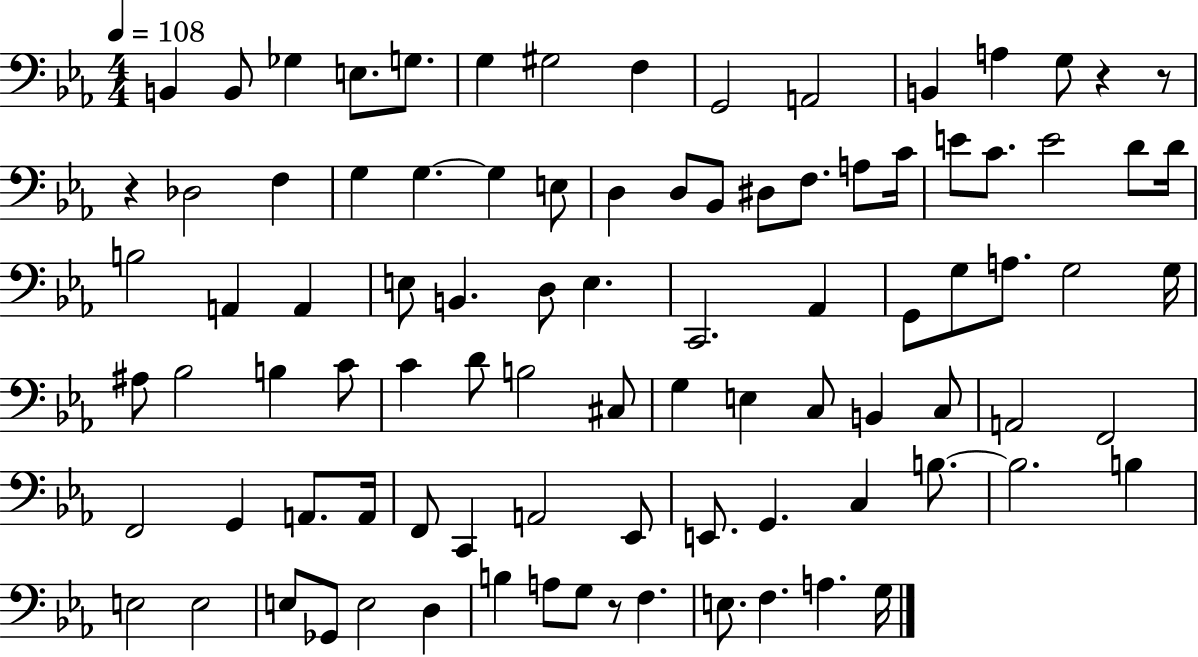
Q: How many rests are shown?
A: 4